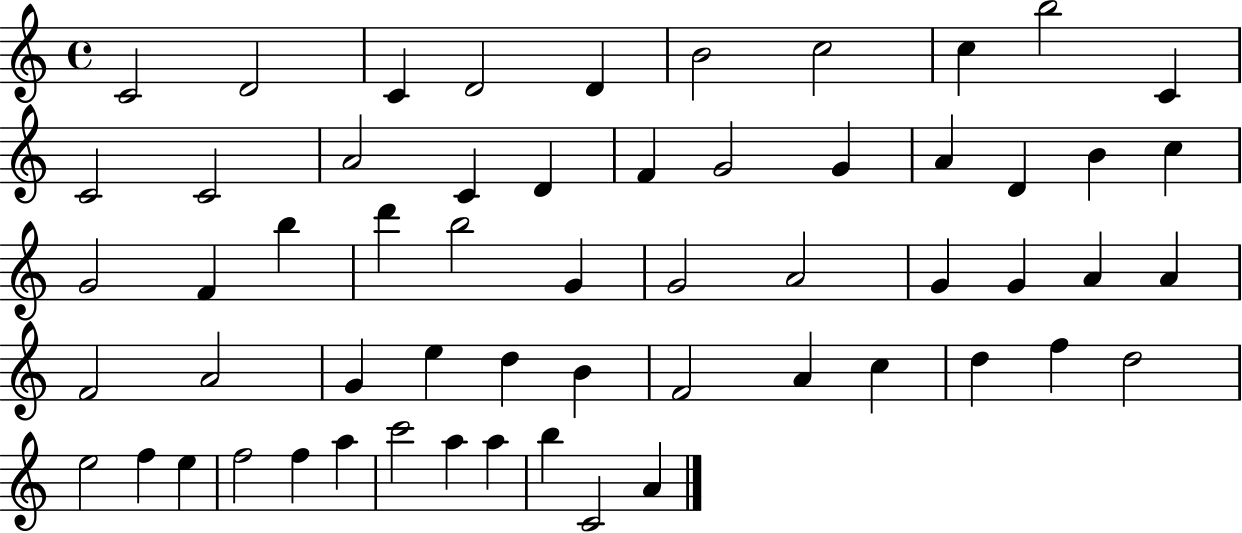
X:1
T:
M:C
L:1/8
K:C
C4 D4 | C2 D4 D2 | B4 c4 | c2 b4 C2 |
C4 C4 | A4 C2 D2 | F2 G4 G2 | A2 D2 B2 c2 |
G4 F2 b2 | d'2 b4 G2 | G4 A4 | G2 G2 A2 A2 |
F4 A4 | G2 e2 d2 B2 | F4 A2 c2 | d2 f2 d4 |
e4 f2 e2 | f4 f2 a2 | c'4 a2 a2 | b2 C4 A2 |]